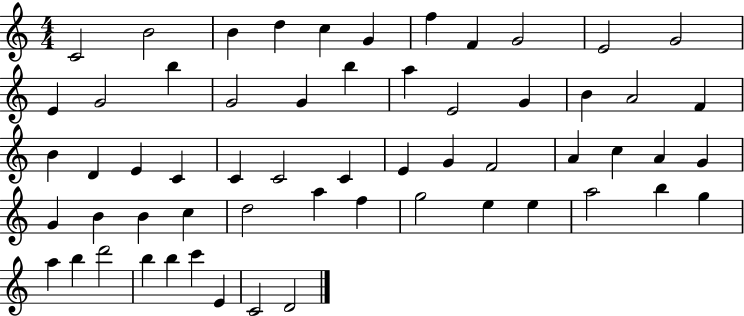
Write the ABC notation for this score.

X:1
T:
M:4/4
L:1/8
K:C
C4 B4 | B2 d2 c2 G2 | f2 F2 G4 | E4 G4 |
E2 G4 b2 | G4 G2 b2 | a2 E4 G2 | B2 A4 F2 |
B2 D2 E2 C2 | C2 C4 C2 | E2 G2 F4 | A2 c2 A2 G2 |
G2 B2 B2 c2 | d4 a2 f2 | g4 e2 e2 | a4 b2 g2 |
a2 b2 d'4 | b2 b2 c'2 E2 | C4 D4 |]